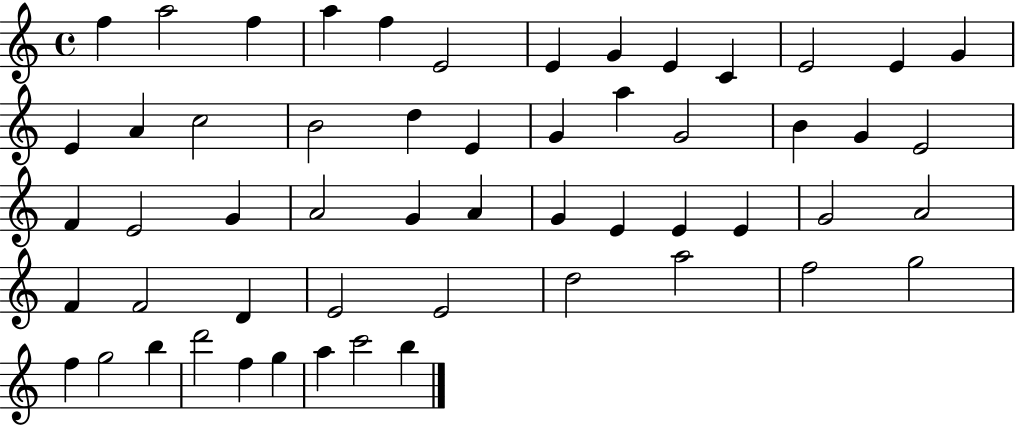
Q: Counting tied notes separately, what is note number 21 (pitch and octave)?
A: A5